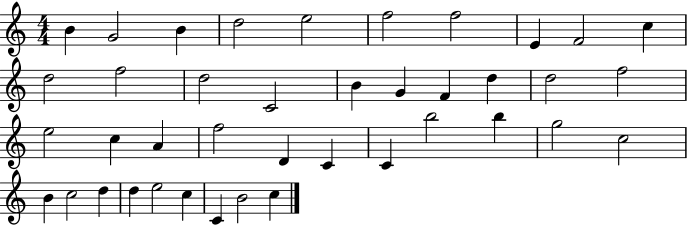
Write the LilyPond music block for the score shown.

{
  \clef treble
  \numericTimeSignature
  \time 4/4
  \key c \major
  b'4 g'2 b'4 | d''2 e''2 | f''2 f''2 | e'4 f'2 c''4 | \break d''2 f''2 | d''2 c'2 | b'4 g'4 f'4 d''4 | d''2 f''2 | \break e''2 c''4 a'4 | f''2 d'4 c'4 | c'4 b''2 b''4 | g''2 c''2 | \break b'4 c''2 d''4 | d''4 e''2 c''4 | c'4 b'2 c''4 | \bar "|."
}